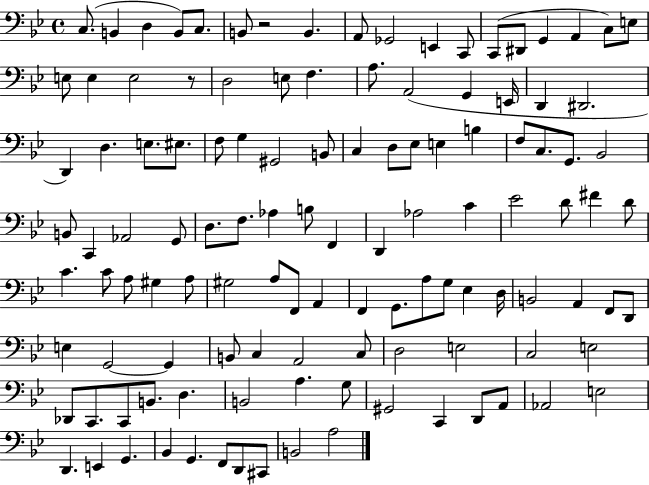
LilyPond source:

{
  \clef bass
  \time 4/4
  \defaultTimeSignature
  \key bes \major
  c8.( b,4 d4 b,8) c8. | b,8 r2 b,4. | a,8 ges,2 e,4 c,8 | c,8( dis,8 g,4 a,4 c8) e8 | \break e8 e4 e2 r8 | d2 e8 f4. | a8. a,2( g,4 e,16 | d,4 dis,2. | \break d,4) d4. e8. eis8. | f8 g4 gis,2 b,8 | c4 d8 ees8 e4 b4 | f8 c8. g,8. bes,2 | \break b,8 c,4 aes,2 g,8 | d8. f8. aes4 b8 f,4 | d,4 aes2 c'4 | ees'2 d'8 fis'4 d'8 | \break c'4. c'8 a8 gis4 a8 | gis2 a8 f,8 a,4 | f,4 g,8. a8 g8 ees4 d16 | b,2 a,4 f,8 d,8 | \break e4 g,2~ g,4 | b,8 c4 a,2 c8 | d2 e2 | c2 e2 | \break des,8 c,8. c,8 b,8. d4. | b,2 a4. g8 | gis,2 c,4 d,8 a,8 | aes,2 e2 | \break d,4. e,4 g,4. | bes,4 g,4. f,8 d,8 cis,8 | b,2 a2 | \bar "|."
}